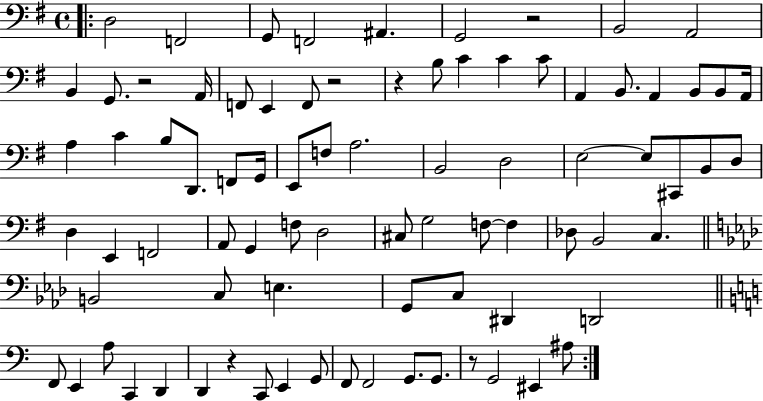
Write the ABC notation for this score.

X:1
T:
M:C
L:1/8
K:G clef=bass
|: D,4 =F,,4 | G,, =F,,4 ^A,,3 | G,,4 z4 | B,,4 A,,4 |
B,,2 G,,3/2 z4 A,,/2 | =F,, E,,2 =F,, z4 | z2 B, C2 C2 C | A,,2 B,,3/2 A,,2 B,, B,, A,,/2 |
A,2 C2 B, D,,3/2 =F,, G,,/2 | E,, =F, A,6 | B,,4 D,4 | E,4- E, ^C,, B,, D, |
D,2 E,,2 =F,,4 | A,, G,,2 =F, D,4 | ^C, G,4 =F,- =F,2 | _D, B,,4 C,3 ||
K:Ab clef=bass
=B,,4 C, =E,3 | G,, C, ^D,,2 =D,,4 ||
K:Am clef=bass
F,, E,,2 A, C,,2 D,,2 | D,,2 z2 C,, E,,2 G,, | F,, F,,4 G,,3/2 G,,3/2 | z G,,4 ^E,,2 ^A, :|